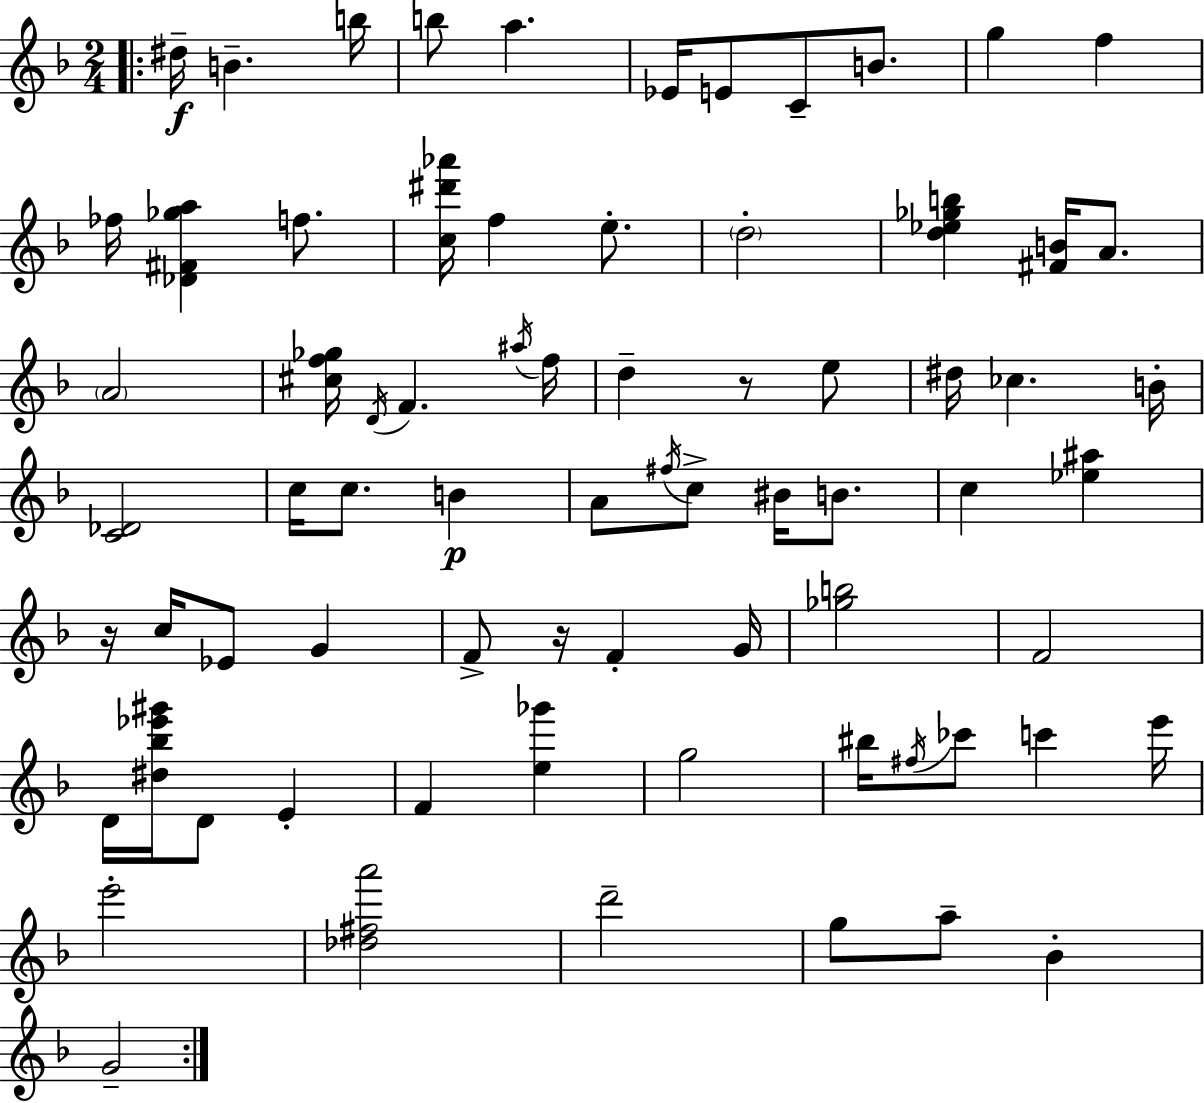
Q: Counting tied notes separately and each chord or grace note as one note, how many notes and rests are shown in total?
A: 73